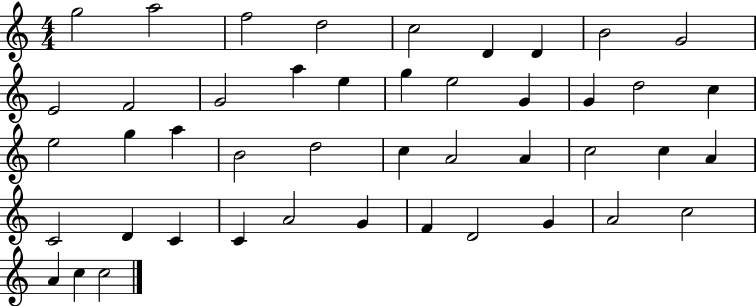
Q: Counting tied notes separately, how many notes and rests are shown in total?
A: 45